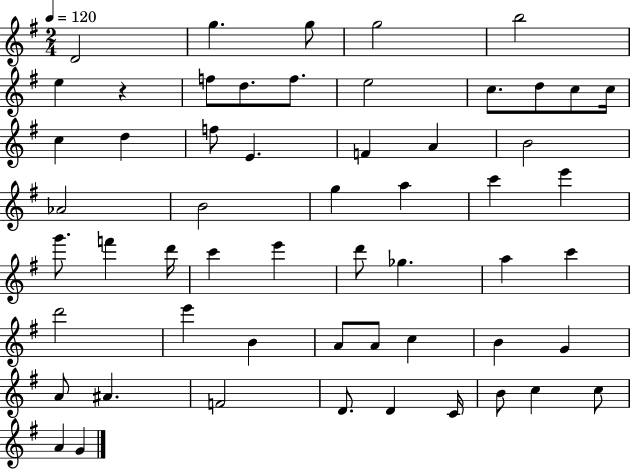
X:1
T:
M:2/4
L:1/8
Q:1/4=120
K:G
D4 | g3 g | g4 | b4 |
e2 z2 | =f d3/2 =f3/2 | e4 | c3/2 d c c/2 |
c2 d2 | =f E3 | =F2 A2 | B4 |
_A4 | B4 | g2 a2 | c'2 e'2 |
g'3/2 =f'2 d'/2 | c'2 e'2 | d' _g3 | a2 c'2 |
d'4 | e'2 B2 | A A c2 | B2 G2 |
A ^A3 | =F4 | D3/2 D2 C/2 | B c2 c |
A2 G2 |]